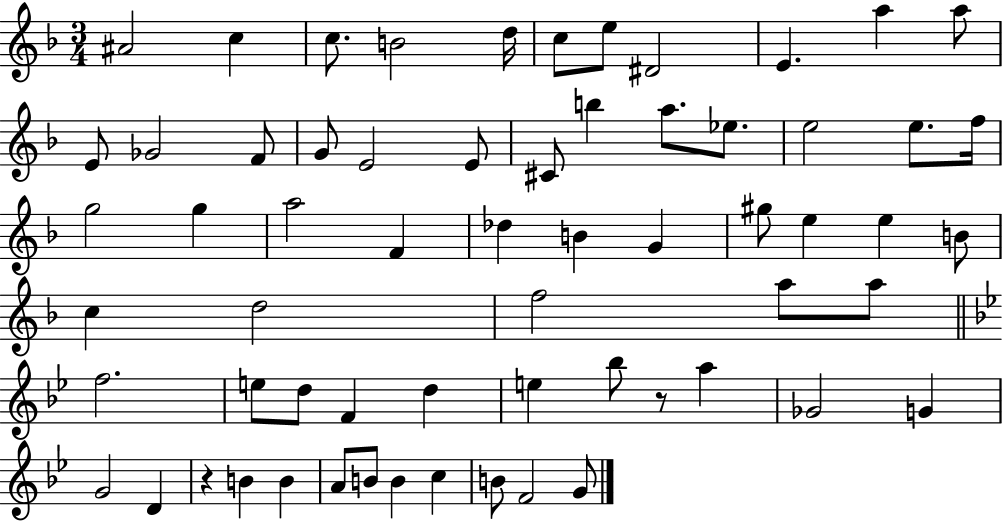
A#4/h C5/q C5/e. B4/h D5/s C5/e E5/e D#4/h E4/q. A5/q A5/e E4/e Gb4/h F4/e G4/e E4/h E4/e C#4/e B5/q A5/e. Eb5/e. E5/h E5/e. F5/s G5/h G5/q A5/h F4/q Db5/q B4/q G4/q G#5/e E5/q E5/q B4/e C5/q D5/h F5/h A5/e A5/e F5/h. E5/e D5/e F4/q D5/q E5/q Bb5/e R/e A5/q Gb4/h G4/q G4/h D4/q R/q B4/q B4/q A4/e B4/e B4/q C5/q B4/e F4/h G4/e